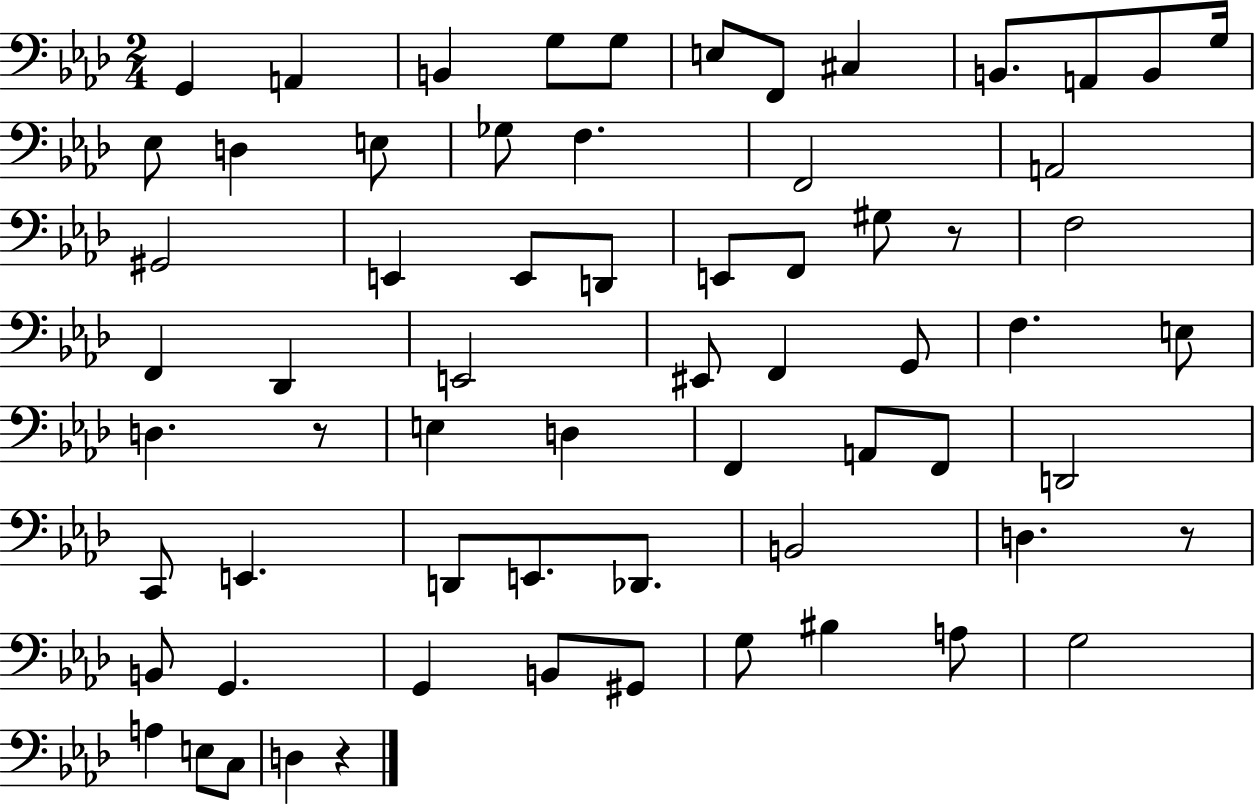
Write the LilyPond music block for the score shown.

{
  \clef bass
  \numericTimeSignature
  \time 2/4
  \key aes \major
  g,4 a,4 | b,4 g8 g8 | e8 f,8 cis4 | b,8. a,8 b,8 g16 | \break ees8 d4 e8 | ges8 f4. | f,2 | a,2 | \break gis,2 | e,4 e,8 d,8 | e,8 f,8 gis8 r8 | f2 | \break f,4 des,4 | e,2 | eis,8 f,4 g,8 | f4. e8 | \break d4. r8 | e4 d4 | f,4 a,8 f,8 | d,2 | \break c,8 e,4. | d,8 e,8. des,8. | b,2 | d4. r8 | \break b,8 g,4. | g,4 b,8 gis,8 | g8 bis4 a8 | g2 | \break a4 e8 c8 | d4 r4 | \bar "|."
}